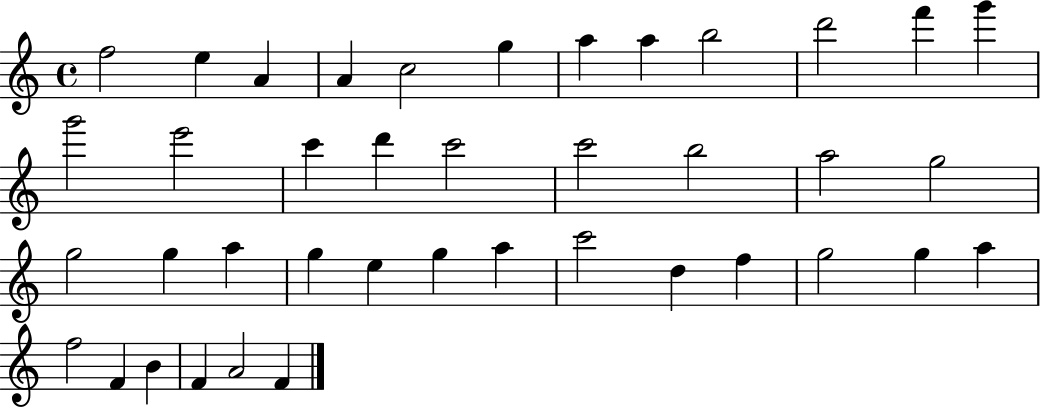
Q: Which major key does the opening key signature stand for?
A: C major